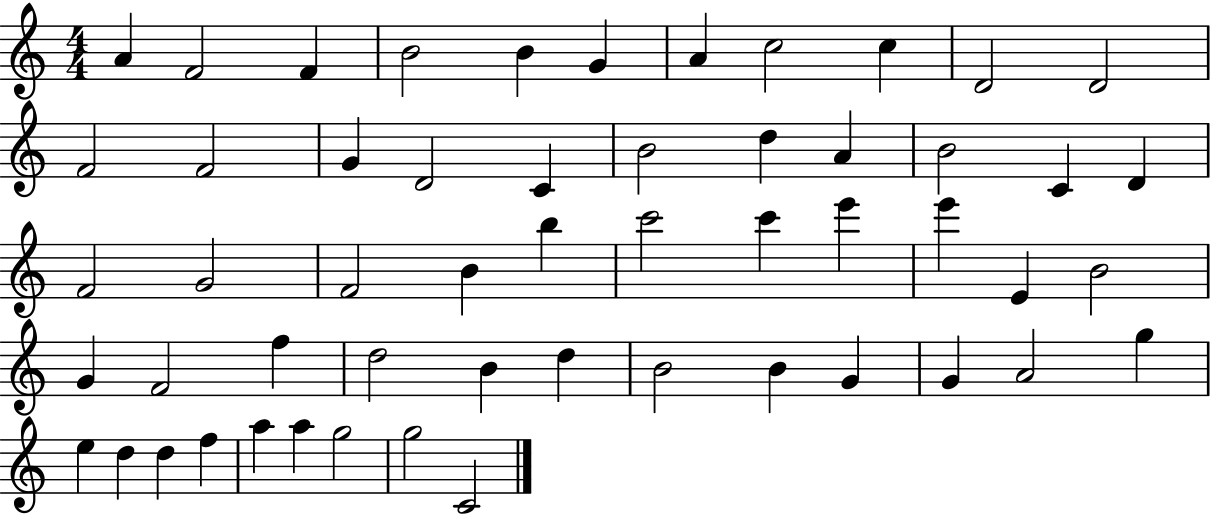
A4/q F4/h F4/q B4/h B4/q G4/q A4/q C5/h C5/q D4/h D4/h F4/h F4/h G4/q D4/h C4/q B4/h D5/q A4/q B4/h C4/q D4/q F4/h G4/h F4/h B4/q B5/q C6/h C6/q E6/q E6/q E4/q B4/h G4/q F4/h F5/q D5/h B4/q D5/q B4/h B4/q G4/q G4/q A4/h G5/q E5/q D5/q D5/q F5/q A5/q A5/q G5/h G5/h C4/h